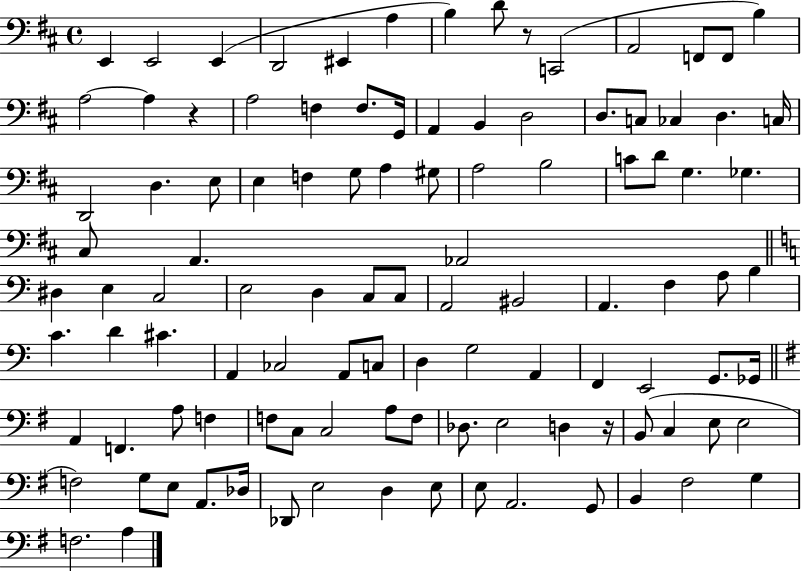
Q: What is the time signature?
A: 4/4